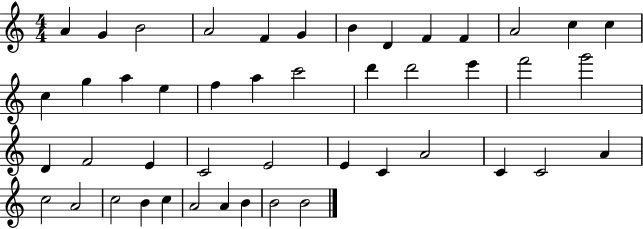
A4/q G4/q B4/h A4/h F4/q G4/q B4/q D4/q F4/q F4/q A4/h C5/q C5/q C5/q G5/q A5/q E5/q F5/q A5/q C6/h D6/q D6/h E6/q F6/h G6/h D4/q F4/h E4/q C4/h E4/h E4/q C4/q A4/h C4/q C4/h A4/q C5/h A4/h C5/h B4/q C5/q A4/h A4/q B4/q B4/h B4/h